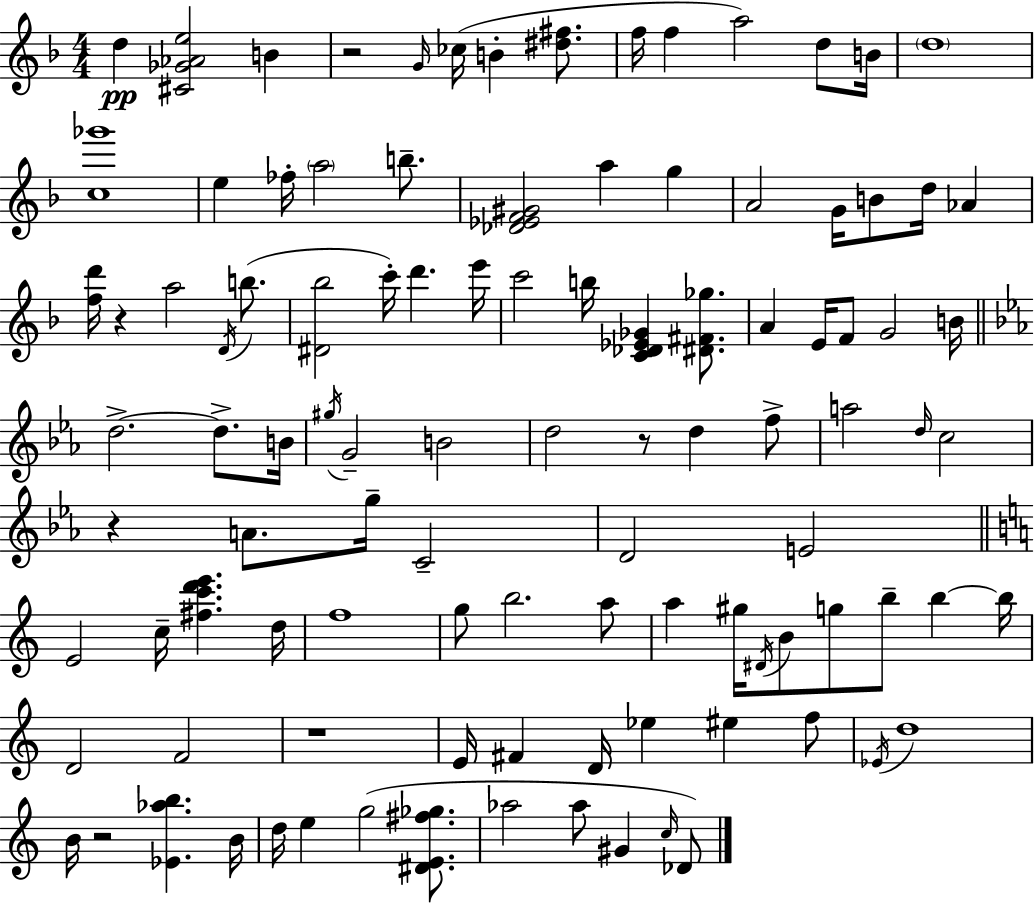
D5/q [C#4,Gb4,Ab4,E5]/h B4/q R/h {G4/s} Cb5/s B4/q [D#5,F#5]/e. F5/s F5/q A5/h D5/e B4/s D5/w [C5,Gb6]/w E5/q Fb5/s A5/h B5/e. [Db4,Eb4,F4,G#4]/h A5/q G5/q A4/h G4/s B4/e D5/s Ab4/q [F5,D6]/s R/q A5/h {D4/s} B5/e. [D#4,Bb5]/h C6/s D6/q. E6/s C6/h B5/s [C4,Db4,Eb4,Gb4]/q [D#4,F#4,Gb5]/e. A4/q E4/s F4/e G4/h B4/s D5/h. D5/e. B4/s {G#5/s} G4/h B4/h D5/h R/e D5/q F5/e A5/h {D5/s} C5/h R/q A4/e. G5/s C4/h D4/h E4/h E4/h C5/s [F#5,C6,D6,E6]/q. D5/s F5/w G5/e B5/h. A5/e A5/q G#5/s {D#4/s} B4/e G5/e B5/e B5/q B5/s D4/h F4/h R/w E4/s F#4/q D4/s Eb5/q E#5/q F5/e {Eb4/s} D5/w B4/s R/h [Eb4,Ab5,B5]/q. B4/s D5/s E5/q G5/h [D#4,E4,F#5,Gb5]/e. Ab5/h Ab5/e G#4/q {C5/s} Db4/e